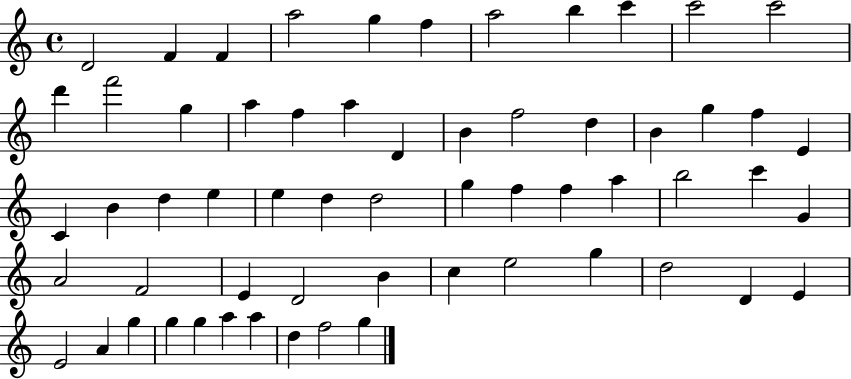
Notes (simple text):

D4/h F4/q F4/q A5/h G5/q F5/q A5/h B5/q C6/q C6/h C6/h D6/q F6/h G5/q A5/q F5/q A5/q D4/q B4/q F5/h D5/q B4/q G5/q F5/q E4/q C4/q B4/q D5/q E5/q E5/q D5/q D5/h G5/q F5/q F5/q A5/q B5/h C6/q G4/q A4/h F4/h E4/q D4/h B4/q C5/q E5/h G5/q D5/h D4/q E4/q E4/h A4/q G5/q G5/q G5/q A5/q A5/q D5/q F5/h G5/q